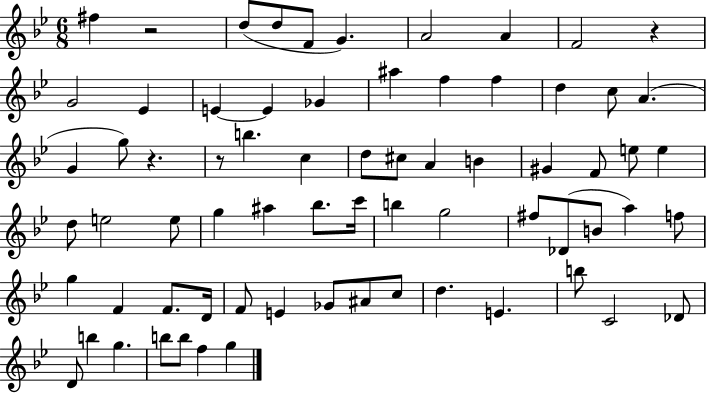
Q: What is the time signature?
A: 6/8